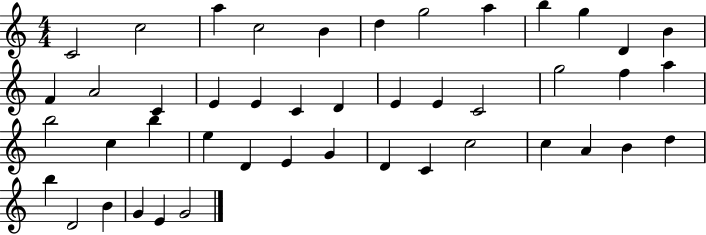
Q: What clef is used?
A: treble